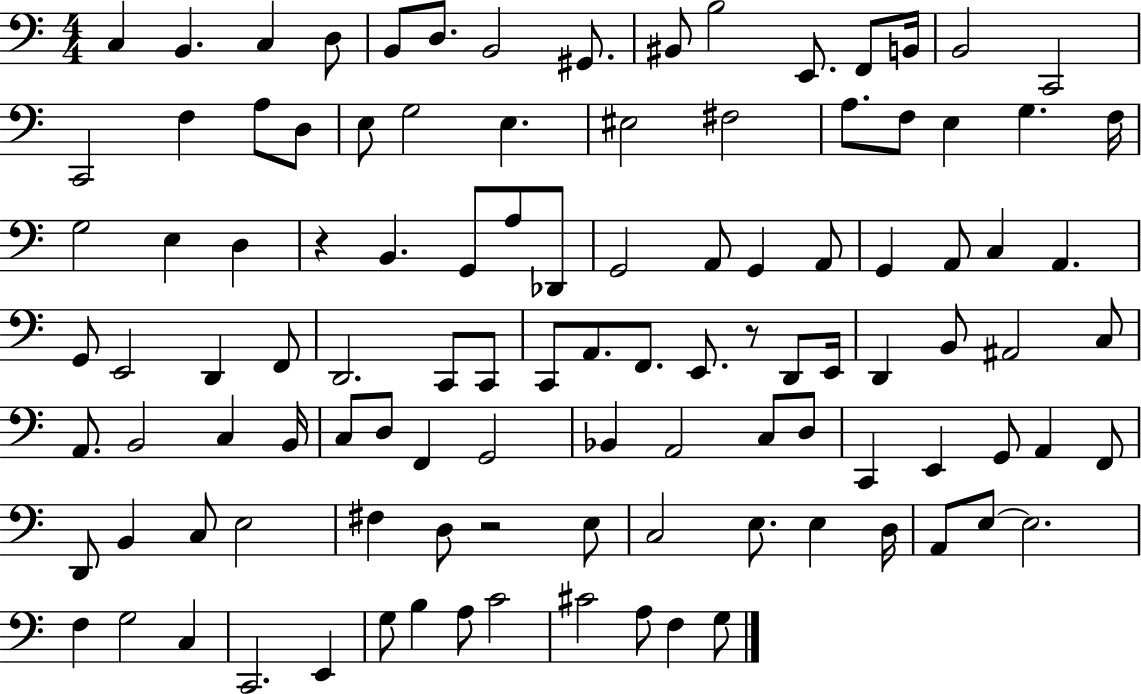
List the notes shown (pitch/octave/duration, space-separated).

C3/q B2/q. C3/q D3/e B2/e D3/e. B2/h G#2/e. B#2/e B3/h E2/e. F2/e B2/s B2/h C2/h C2/h F3/q A3/e D3/e E3/e G3/h E3/q. E#3/h F#3/h A3/e. F3/e E3/q G3/q. F3/s G3/h E3/q D3/q R/q B2/q. G2/e A3/e Db2/e G2/h A2/e G2/q A2/e G2/q A2/e C3/q A2/q. G2/e E2/h D2/q F2/e D2/h. C2/e C2/e C2/e A2/e. F2/e. E2/e. R/e D2/e E2/s D2/q B2/e A#2/h C3/e A2/e. B2/h C3/q B2/s C3/e D3/e F2/q G2/h Bb2/q A2/h C3/e D3/e C2/q E2/q G2/e A2/q F2/e D2/e B2/q C3/e E3/h F#3/q D3/e R/h E3/e C3/h E3/e. E3/q D3/s A2/e E3/e E3/h. F3/q G3/h C3/q C2/h. E2/q G3/e B3/q A3/e C4/h C#4/h A3/e F3/q G3/e